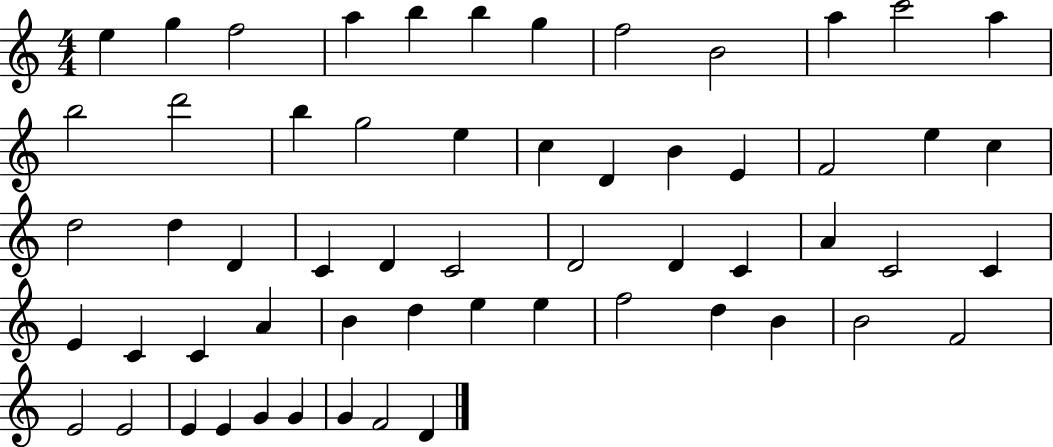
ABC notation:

X:1
T:
M:4/4
L:1/8
K:C
e2 g2 f4 | a2 b2 b2 g2 | f4 B4 | a2 c'4 a2 |
b4 d'4 | b2 g4 e2 | c2 D2 B2 E2 | F4 e2 c2 |
d4 d2 D2 | C2 D2 C4 | D4 D2 C2 | A2 C4 C2 |
E2 C2 C2 A2 | B2 d2 e2 e2 | f4 d2 B2 | B4 F4 |
E4 E4 | E2 E2 G2 G2 | G2 F4 D2 |]